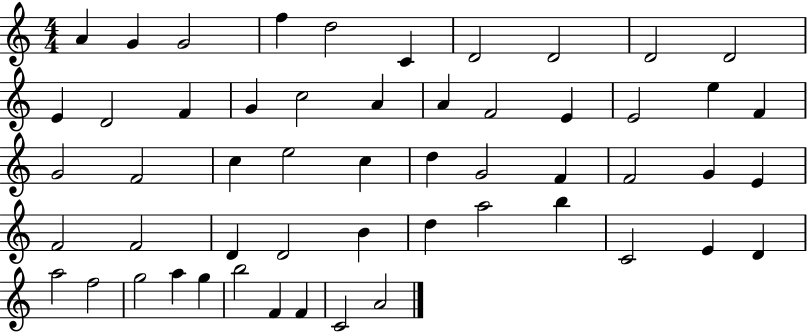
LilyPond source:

{
  \clef treble
  \numericTimeSignature
  \time 4/4
  \key c \major
  a'4 g'4 g'2 | f''4 d''2 c'4 | d'2 d'2 | d'2 d'2 | \break e'4 d'2 f'4 | g'4 c''2 a'4 | a'4 f'2 e'4 | e'2 e''4 f'4 | \break g'2 f'2 | c''4 e''2 c''4 | d''4 g'2 f'4 | f'2 g'4 e'4 | \break f'2 f'2 | d'4 d'2 b'4 | d''4 a''2 b''4 | c'2 e'4 d'4 | \break a''2 f''2 | g''2 a''4 g''4 | b''2 f'4 f'4 | c'2 a'2 | \break \bar "|."
}